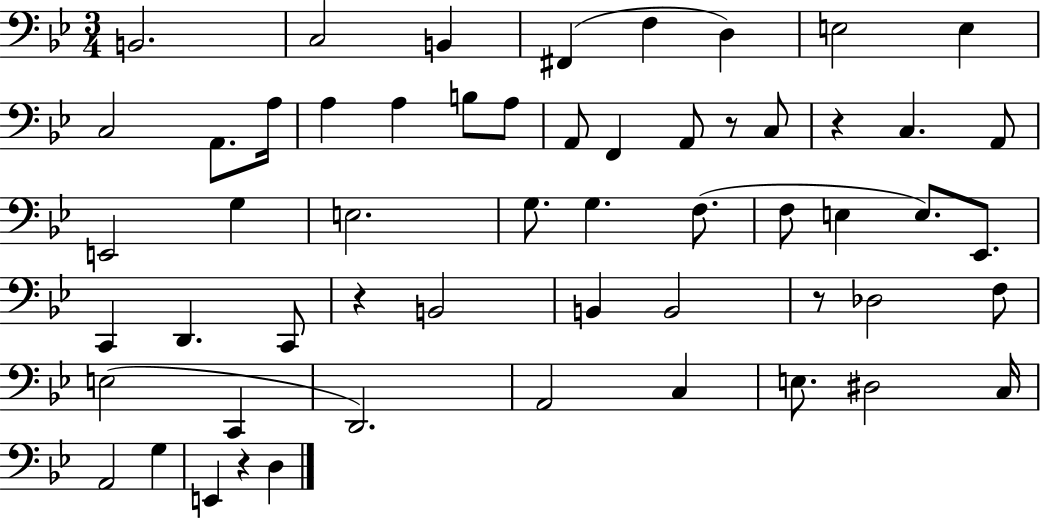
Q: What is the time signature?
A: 3/4